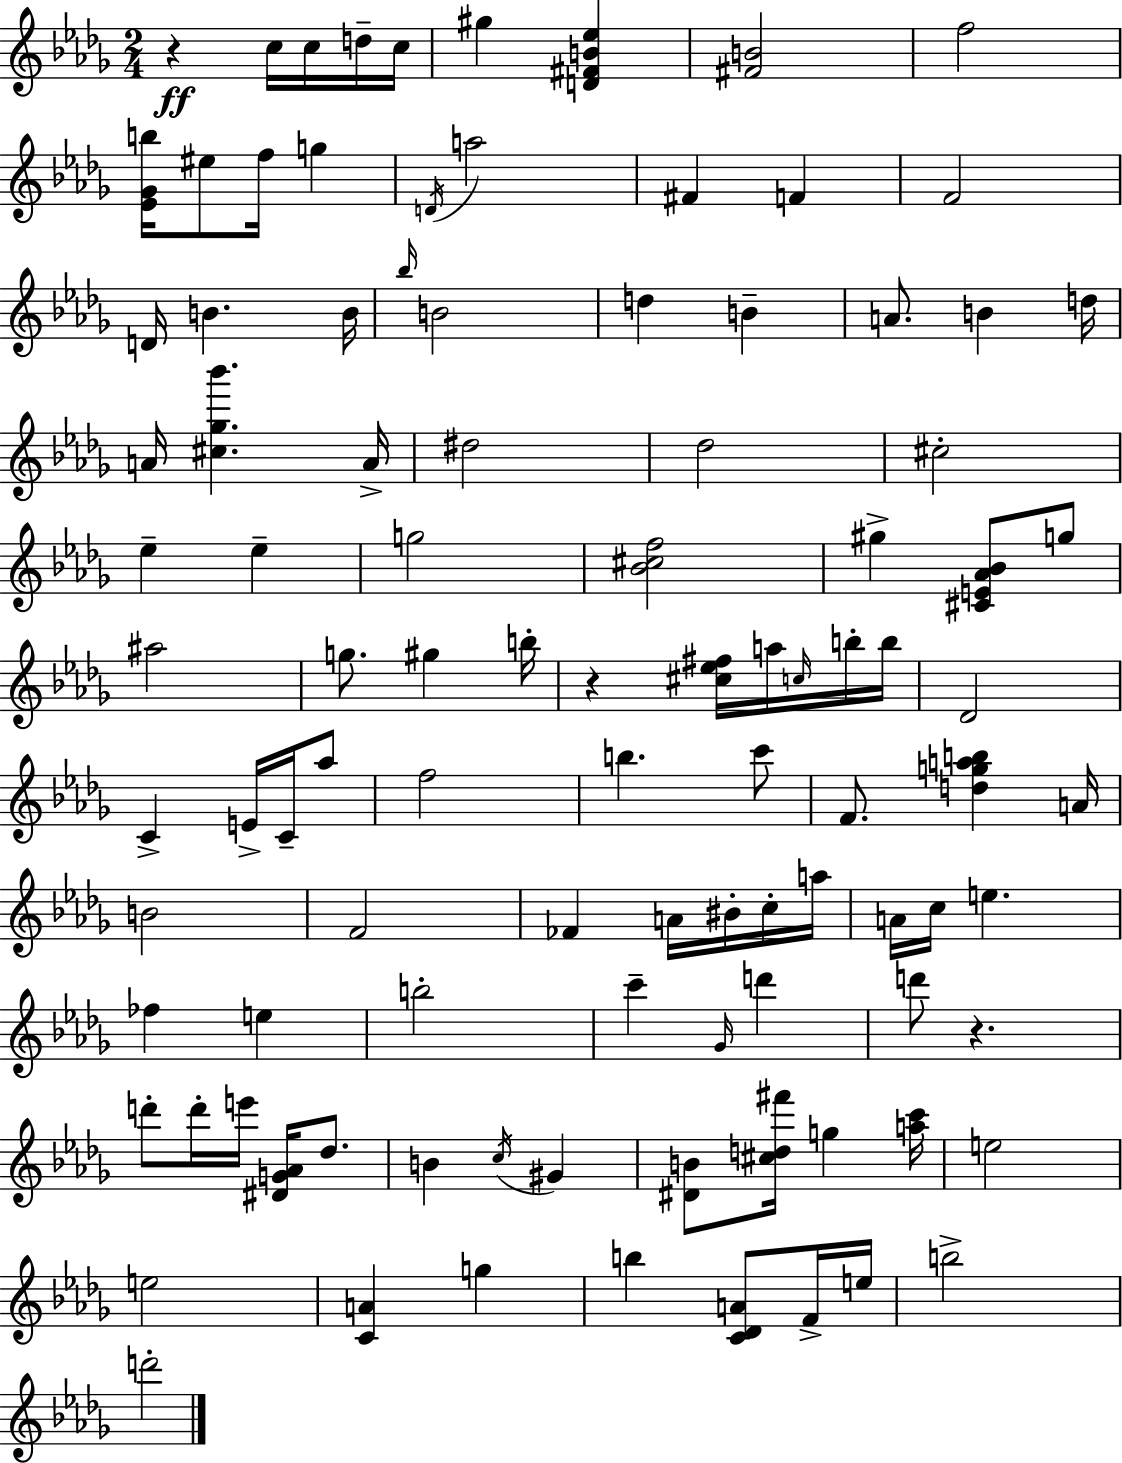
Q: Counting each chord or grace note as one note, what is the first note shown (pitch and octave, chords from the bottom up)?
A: C5